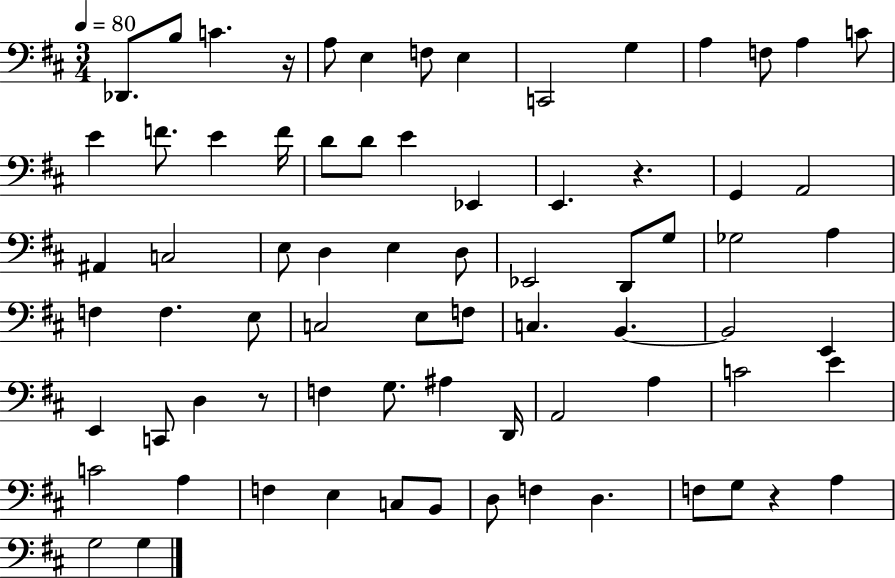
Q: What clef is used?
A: bass